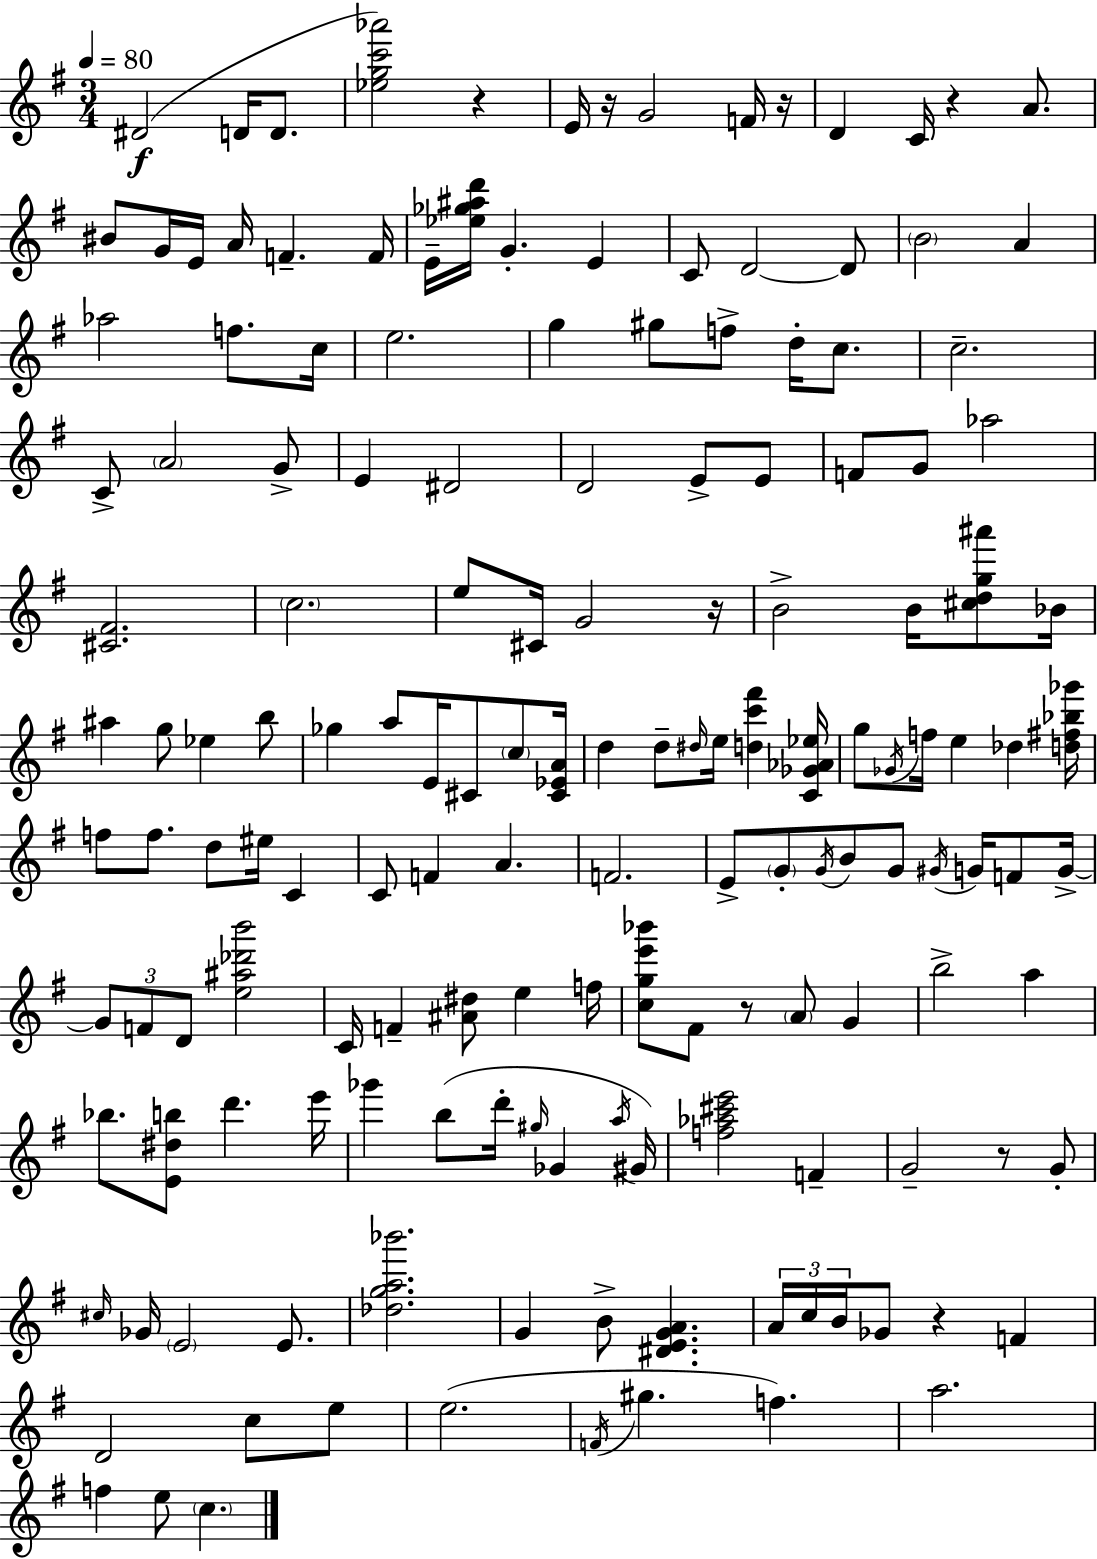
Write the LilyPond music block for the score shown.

{
  \clef treble
  \numericTimeSignature
  \time 3/4
  \key e \minor
  \tempo 4 = 80
  dis'2(\f d'16 d'8. | <ees'' g'' c''' aes'''>2) r4 | e'16 r16 g'2 f'16 r16 | d'4 c'16 r4 a'8. | \break bis'8 g'16 e'16 a'16 f'4.-- f'16 | e'16-- <ees'' ges'' ais'' d'''>16 g'4.-. e'4 | c'8 d'2~ d'8 | \parenthesize b'2 a'4 | \break aes''2 f''8. c''16 | e''2. | g''4 gis''8 f''8-> d''16-. c''8. | c''2.-- | \break c'8-> \parenthesize a'2 g'8-> | e'4 dis'2 | d'2 e'8-> e'8 | f'8 g'8 aes''2 | \break <cis' fis'>2. | \parenthesize c''2. | e''8 cis'16 g'2 r16 | b'2-> b'16 <cis'' d'' g'' ais'''>8 bes'16 | \break ais''4 g''8 ees''4 b''8 | ges''4 a''8 e'16 cis'8 \parenthesize c''8 <cis' ees' a'>16 | d''4 d''8-- \grace { dis''16 } e''16 <d'' c''' fis'''>4 <c' ges' aes' ees''>16 | g''8 \acciaccatura { ges'16 } f''16 e''4 des''4 <d'' fis'' bes'' ges'''>16 | \break f''8 f''8. d''8 eis''16 c'4 | c'8 f'4 a'4. | f'2. | e'8-> \parenthesize g'8-. \acciaccatura { g'16 } b'8 g'8 \acciaccatura { gis'16 } g'16 f'8 g'16->~ | \break \tuplet 3/2 { g'8 f'8 d'8 } <e'' ais'' des''' b'''>2 | c'16 f'4-- <ais' dis''>8 e''4 f''16 | <c'' g'' e''' bes'''>8 fis'8 r8 \parenthesize a'8 g'4 | b''2-> a''4 | \break bes''8. <e' dis'' b''>8 d'''4. e'''16 | ges'''4 b''8( d'''16-. \grace { gis''16 } ges'4 \acciaccatura { a''16 }) gis'16 | <f'' aes'' cis''' e'''>2 f'4-- | g'2-- r8 g'8-. | \break \grace { cis''16 } ges'16 \parenthesize e'2 e'8. | <des'' g'' a'' bes'''>2. | g'4 b'8-> <dis' e' g' a'>4. | \tuplet 3/2 { a'16 c''16 b'16 } ges'8 r4 f'4 | \break d'2 c''8 e''8 | e''2.( | \acciaccatura { f'16 } gis''4. f''4.) | a''2. | \break f''4 e''8 \parenthesize c''4. | \bar "|."
}